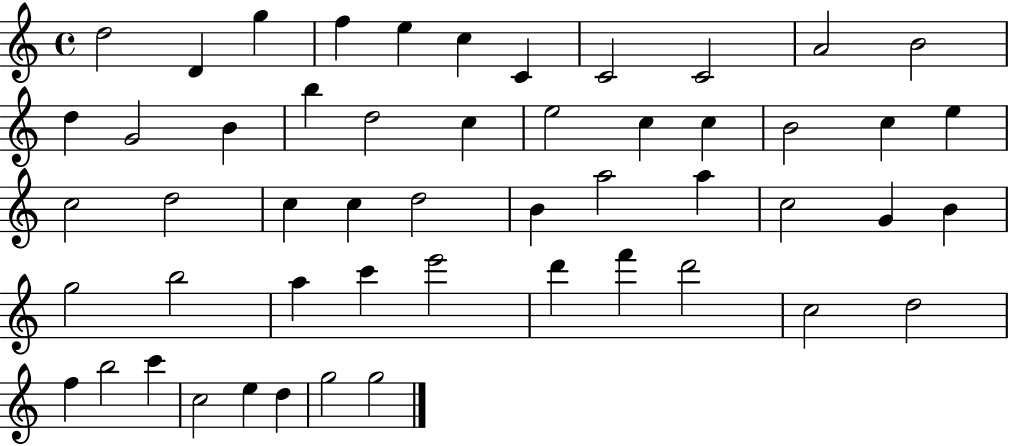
X:1
T:
M:C
L:1/8
K:C
d4 D2 g2 | f2 e2 c2 C2 | C4 C4 | A4 B4 |
d2 G4 B2 | b2 d4 c2 | e4 c2 c2 | B4 c2 e2 |
c4 d4 | c2 c2 d4 | B2 a4 a2 | c4 G2 B2 |
g4 b4 | a2 c'2 e'4 | d'2 f'2 d'4 | c4 d4 |
f2 b4 c'2 | c4 e2 d2 | g4 g4 |]